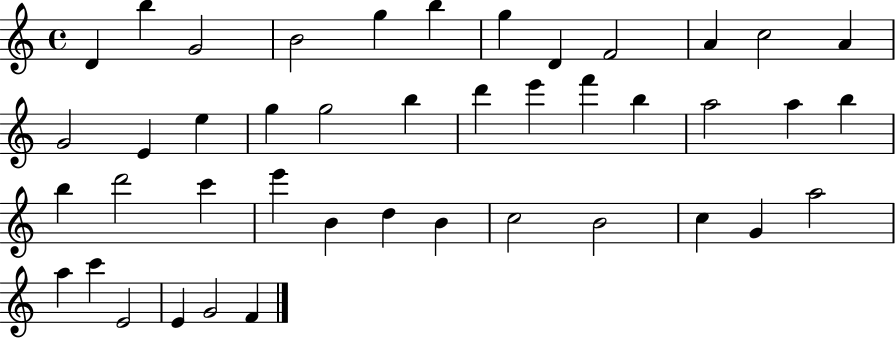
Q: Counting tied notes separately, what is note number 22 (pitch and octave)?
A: B5